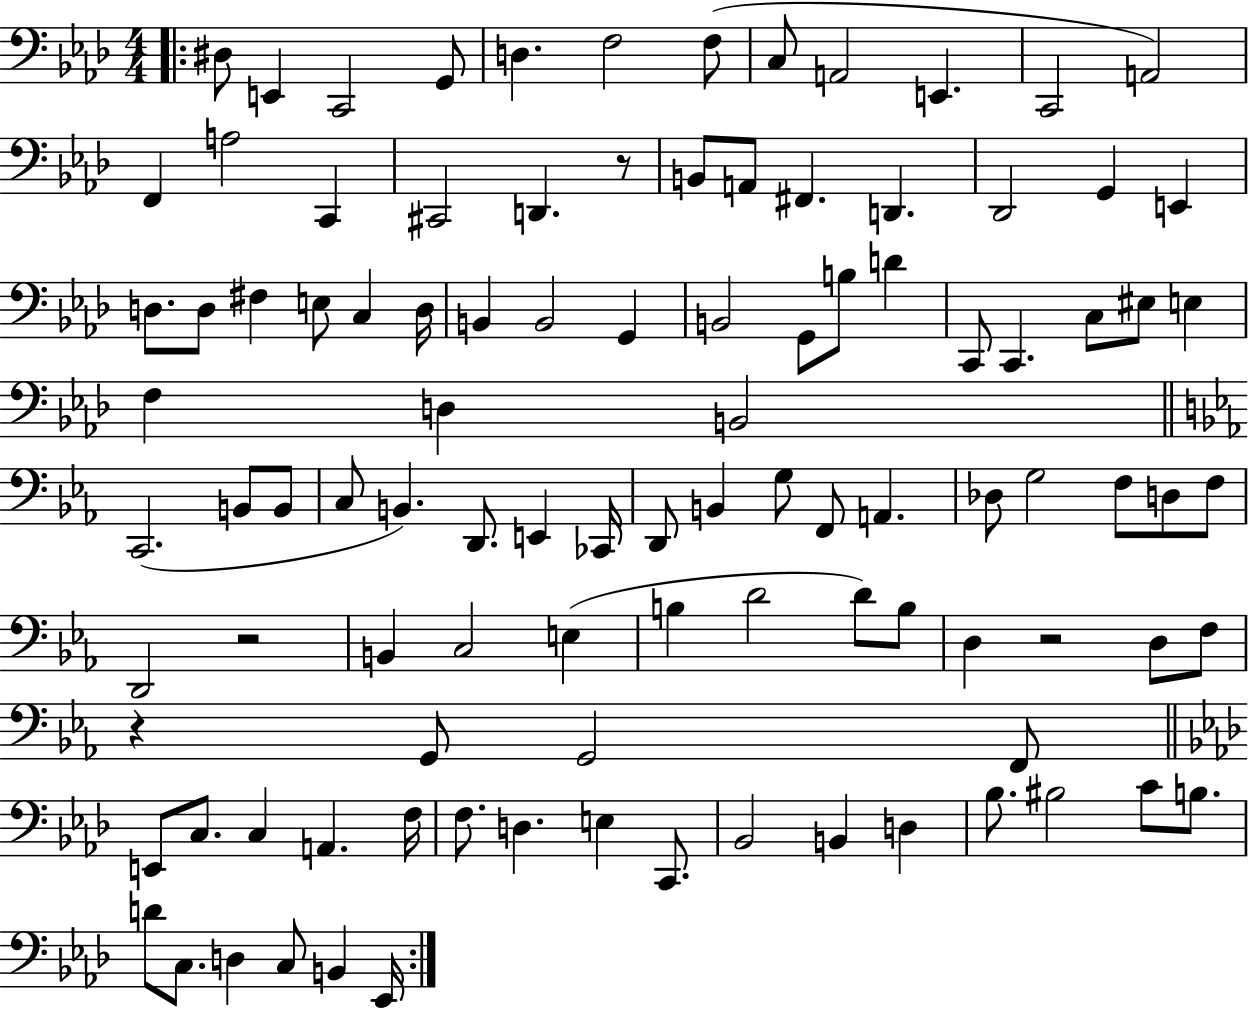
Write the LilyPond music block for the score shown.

{
  \clef bass
  \numericTimeSignature
  \time 4/4
  \key aes \major
  \repeat volta 2 { \bar ".|:" dis8 e,4 c,2 g,8 | d4. f2 f8( | c8 a,2 e,4. | c,2 a,2) | \break f,4 a2 c,4 | cis,2 d,4. r8 | b,8 a,8 fis,4. d,4. | des,2 g,4 e,4 | \break d8. d8 fis4 e8 c4 d16 | b,4 b,2 g,4 | b,2 g,8 b8 d'4 | c,8 c,4. c8 eis8 e4 | \break f4 d4 b,2 | \bar "||" \break \key ees \major c,2.( b,8 b,8 | c8 b,4.) d,8. e,4 ces,16 | d,8 b,4 g8 f,8 a,4. | des8 g2 f8 d8 f8 | \break d,2 r2 | b,4 c2 e4( | b4 d'2 d'8) b8 | d4 r2 d8 f8 | \break r4 g,8 g,2 f,8 | \bar "||" \break \key aes \major e,8 c8. c4 a,4. f16 | f8. d4. e4 c,8. | bes,2 b,4 d4 | bes8. bis2 c'8 b8. | \break d'8 c8. d4 c8 b,4 ees,16 | }
}